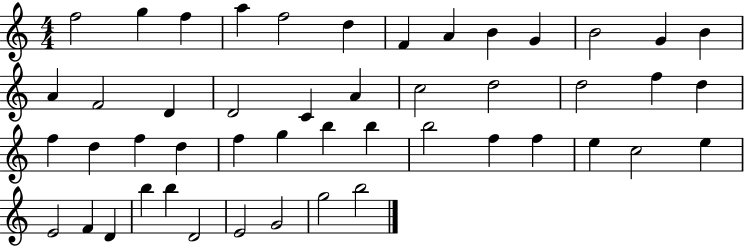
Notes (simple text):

F5/h G5/q F5/q A5/q F5/h D5/q F4/q A4/q B4/q G4/q B4/h G4/q B4/q A4/q F4/h D4/q D4/h C4/q A4/q C5/h D5/h D5/h F5/q D5/q F5/q D5/q F5/q D5/q F5/q G5/q B5/q B5/q B5/h F5/q F5/q E5/q C5/h E5/q E4/h F4/q D4/q B5/q B5/q D4/h E4/h G4/h G5/h B5/h